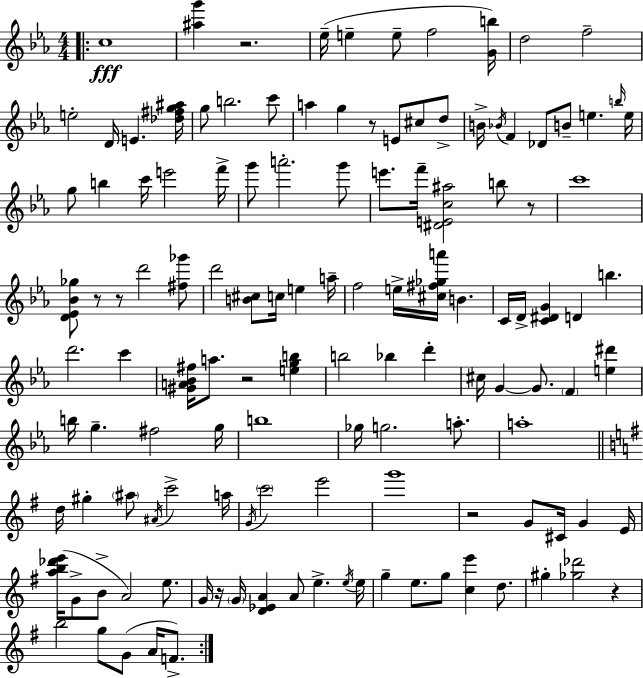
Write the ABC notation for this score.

X:1
T:
M:4/4
L:1/8
K:Eb
|: !fff!c8 | [^ag']2 z6 | (!tenuto!e/2 !tenuto!=e2 !tenuto!=e f4 [G=b]/2) | d4 !tenuto!f4 |
.=e4 D/2 =E3 [_d^fg^a]/2 | g =b6 c' | =a2 g2 z =E ^c !accent!d | !accent!=B/2 {/_B/2} F2 _D !tenuto!=B =e3 {=b/2} =e/2 |
g =b2 c'/2 =e'4 !accent!f'/2 | g' .=a'6 g' | =e'3/2 !tenuto!f'/2 [^D=Ec^a]4 =b z | c'8 |
[DEB_g] z z d'4 [^f_g'] | d'4 [=B^c] =c/2 =e2 !tenuto!=a/2 | f4 !accent!=e/2 [^c^f_g=a']/2 =B3 | C/2 !accent!D/2 [C^DG]2 =D2 =b3 |
d'6 c'2 | [^G=AB^f]/2 =a3/2 z4 [=e=g=b]2 | =b4 _b2 .d'2 | ^c/2 G2- G3/2 F2 [=e^d']2 |
=b/2 !tenuto!g3 ^f4 g/2 | =b8 | _g/2 =g6 .=a3/2 | .=a8 ||
K:Em
d/2 .^g2 ^a {/^A/2} !accent!c'4 =a/2 | {/G/2} c'4 e'4 | g'8 | z4 G ^C/2 G2 E/2 |
([ab_d'e']/2 !accent!G !accent!B A4) e3/2 | G/2 z/2 G/2 [D_EA]2 A !accent!=e3 {/=e/2} =e/2 | !tenuto!g2 e3/2 g [ce']2 d3/2 | .^g2 [_g_d']4 z2 |
b4 g (G A/2 !accent!=F3/2) :|